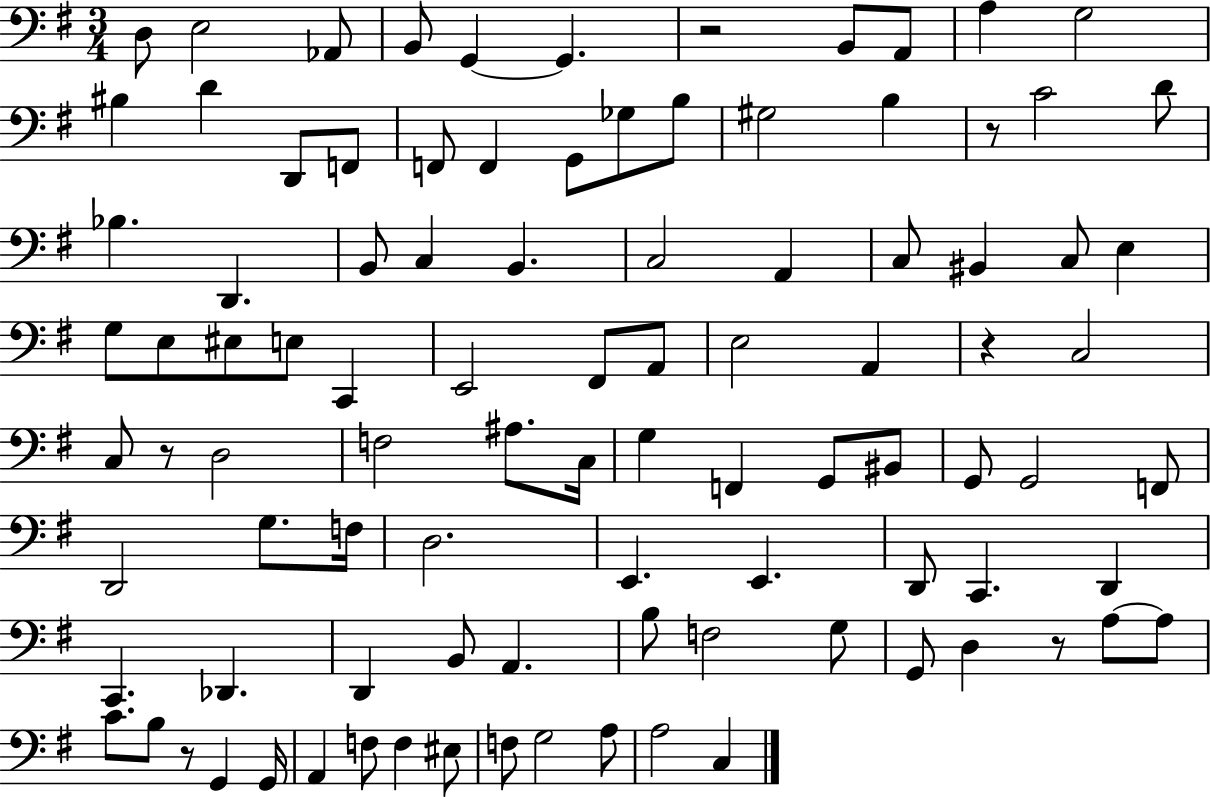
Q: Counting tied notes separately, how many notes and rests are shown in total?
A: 97